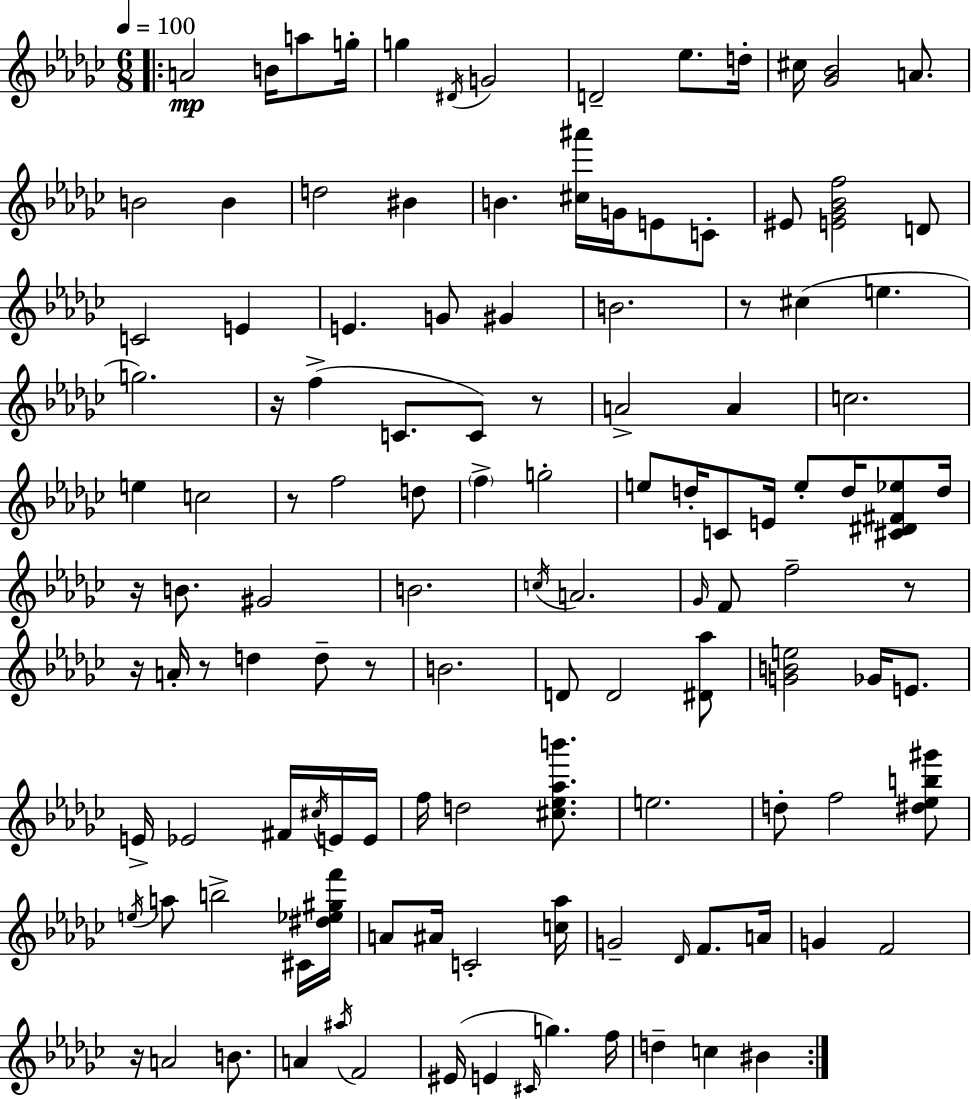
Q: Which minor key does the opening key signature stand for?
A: Eb minor